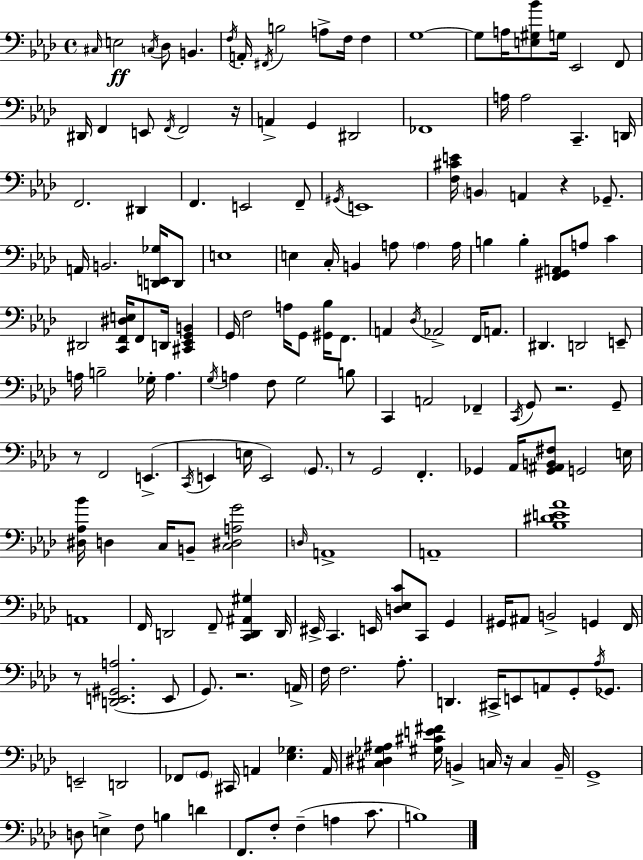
X:1
T:
M:C
L:1/8
K:Fm clef=bass
{^C,/2} !ff!=E,4 {/=C,/2} D, =B,,3 | {/F,/2} .=A,,/2 {/^F,,/2} =B,4 !accent!=A, =F,/2 =F,2 | G,8- | G, =A,/2 [=E,^G,B] =G,/2 _E,,4 F,, |
^D,,/2 F,,2 =E,, {/F,,/2} F,,4 z/2 | !accent!=A,,2 G,,2 ^D,,4 | _F,,8 | =A,/2 =A,4 !tenuto!C,,3 =D,,/2 |
F,,6 ^D,,2 | F,,3 =E,,4 !tenuto!F,, | {/^G,,/2} =E,,8 | [F,^C=E]/2 =B,,2 =A,,2 z2 !tenuto!_G,,3/2 |
=A,,/2 =B,,6 [=D,,=E,,_G,]/2 =D,, | =E,8 | =E,2 .C,/2 =B,,2 =A, =A,2 =A,/2 | =B,2 .=B,2 [F,,^G,,=A,,] =A, C2 |
^D,,4 [C,,F,,^D,=E,]/2 F,, =D,,/2 [^C,,_E,,G,,=B,,]2 | G,,/2 F,4 =A,/2 G,, [^G,,B,]/2 F,,3/2 | =A,,2 {/D,/2} !accent!_A,,4 F,,/2 =A,,3/2 | ^D,,3 =D,,4 !tenuto!=E,, |
=A,/2 !tenuto!=B,4 ._G,/2 =A,3 | {/G,/2} =A,2 F, G,4 =B, | C,,2 =A,,4 !tenuto!_F,,2 | {/C,,/2} G,, z6 !tenuto!G,, |
z F,,4 (!accent!=E,,3 | {/C,,/2} =E,,2 =E,/2 =E,,4) G,,3/2 | z G,,4 .F,,3 | _G,,2 A,,/2 [_G,,^A,,=B,,^F,] =G,,4 =E,/2 |
[^D,A,B]/2 =D,2 C,/2 !tenuto!=B,, [C,^D,=A,G]4 | {=D,/2} !accent!=A,,8 | !tenuto!=A,,8 | [B,^D=EA]8 |
=A,,8 | F,,/2 =D,,4 !tenuto!F,, [C,,=D,,^A,,^G,]2 =D,,/2 | !accent!^E,,/2 C,,3 =E,,/2 [=D,_E,C] C,, G,,2 | ^G,,/2 ^A,, !accent!=B,,4 =G,,2 F,,/2 |
z ([=D,,=E,,^G,,=A,]6 =E,, | G,,3/2) z6 !accent!=A,,/2 | F,/2 F,6 .A,3/2 | =D,,3 !accent!^C,,/2 =E,, =A,, .G,, {/_A,/2} _G,,3/2 |
!tenuto!=E,,4 =D,,4 | _F,, G,, ^C,,/2 =A,,2 [E,_G,]3 =A,,/2 | [^C,^D,_G,^A,]2 [^G,^C=E^F]/2 !accent!=B,,2 =C,/2 z/2 =C,2 !tenuto!=B,,/2 | !accent!G,,8 |
=D, !accent!=E,2 F, =B,2 =D2 | F,,3/2 .F, (!tenuto!F,2 =A,2 C3/2 | =B,8) |]